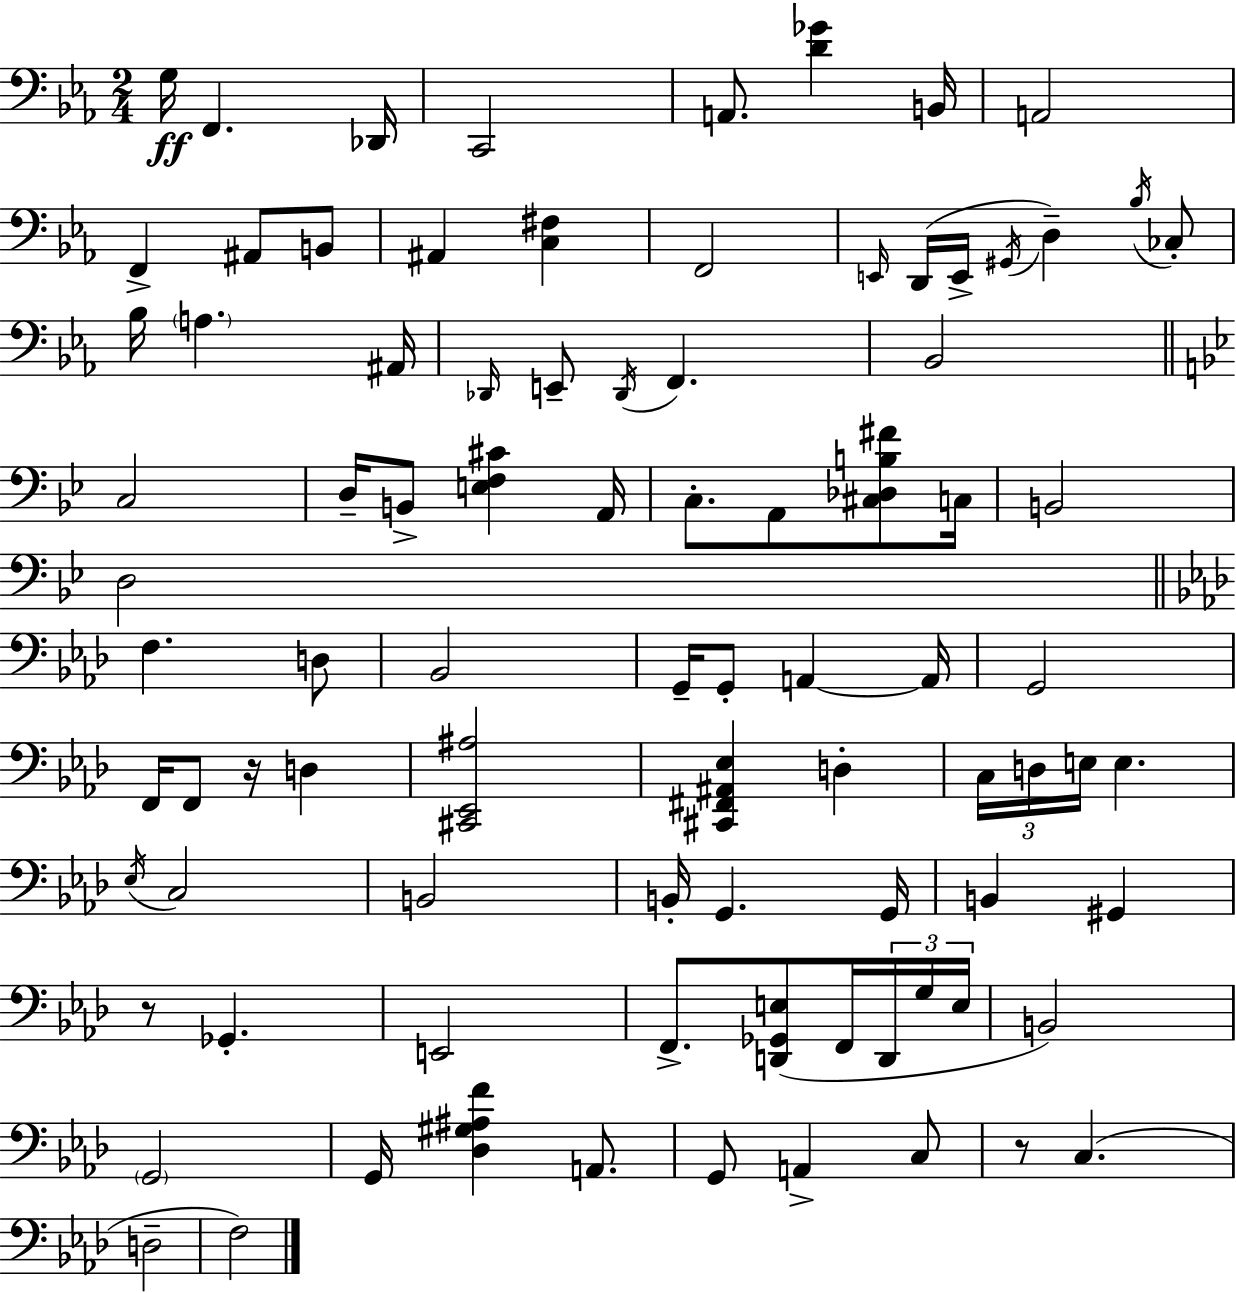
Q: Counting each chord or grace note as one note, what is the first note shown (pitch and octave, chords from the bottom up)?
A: G3